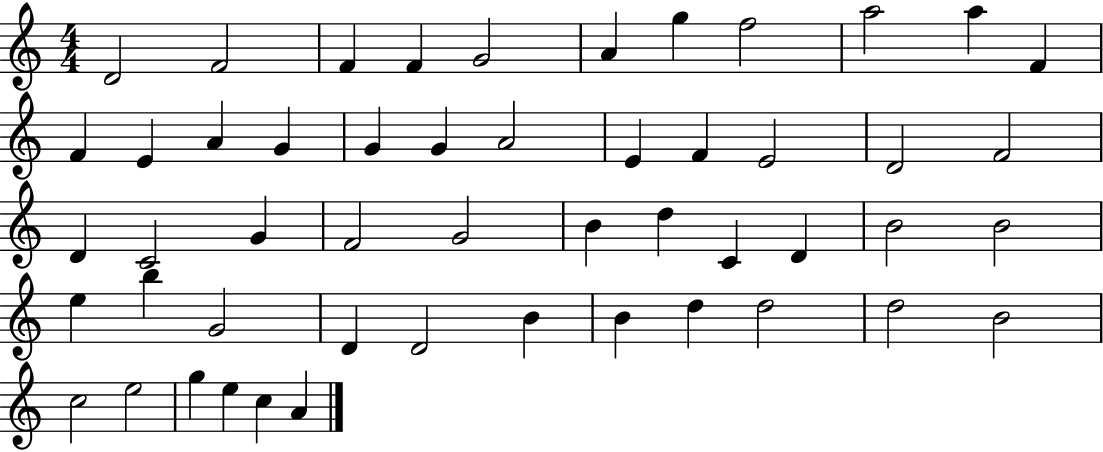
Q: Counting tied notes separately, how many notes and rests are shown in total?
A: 51